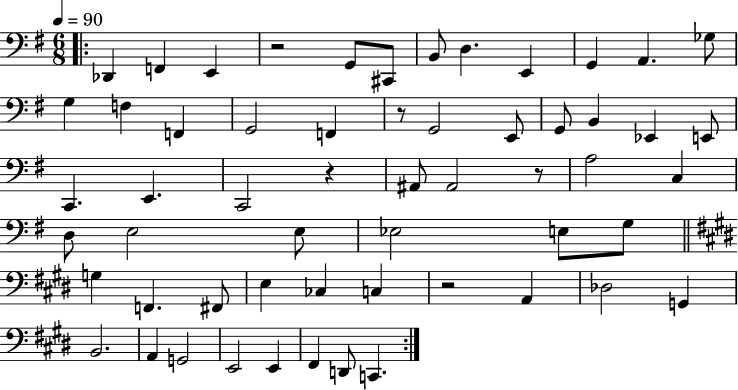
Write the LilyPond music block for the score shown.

{
  \clef bass
  \numericTimeSignature
  \time 6/8
  \key g \major
  \tempo 4 = 90
  \repeat volta 2 { \bar ".|:" des,4 f,4 e,4 | r2 g,8 cis,8 | b,8 d4. e,4 | g,4 a,4. ges8 | \break g4 f4 f,4 | g,2 f,4 | r8 g,2 e,8 | g,8 b,4 ees,4 e,8 | \break c,4. e,4. | c,2 r4 | ais,8 ais,2 r8 | a2 c4 | \break d8 e2 e8 | ees2 e8 g8 | \bar "||" \break \key e \major g4 f,4. fis,8 | e4 ces4 c4 | r2 a,4 | des2 g,4 | \break b,2. | a,4 g,2 | e,2 e,4 | fis,4 d,8 c,4. | \break }
}